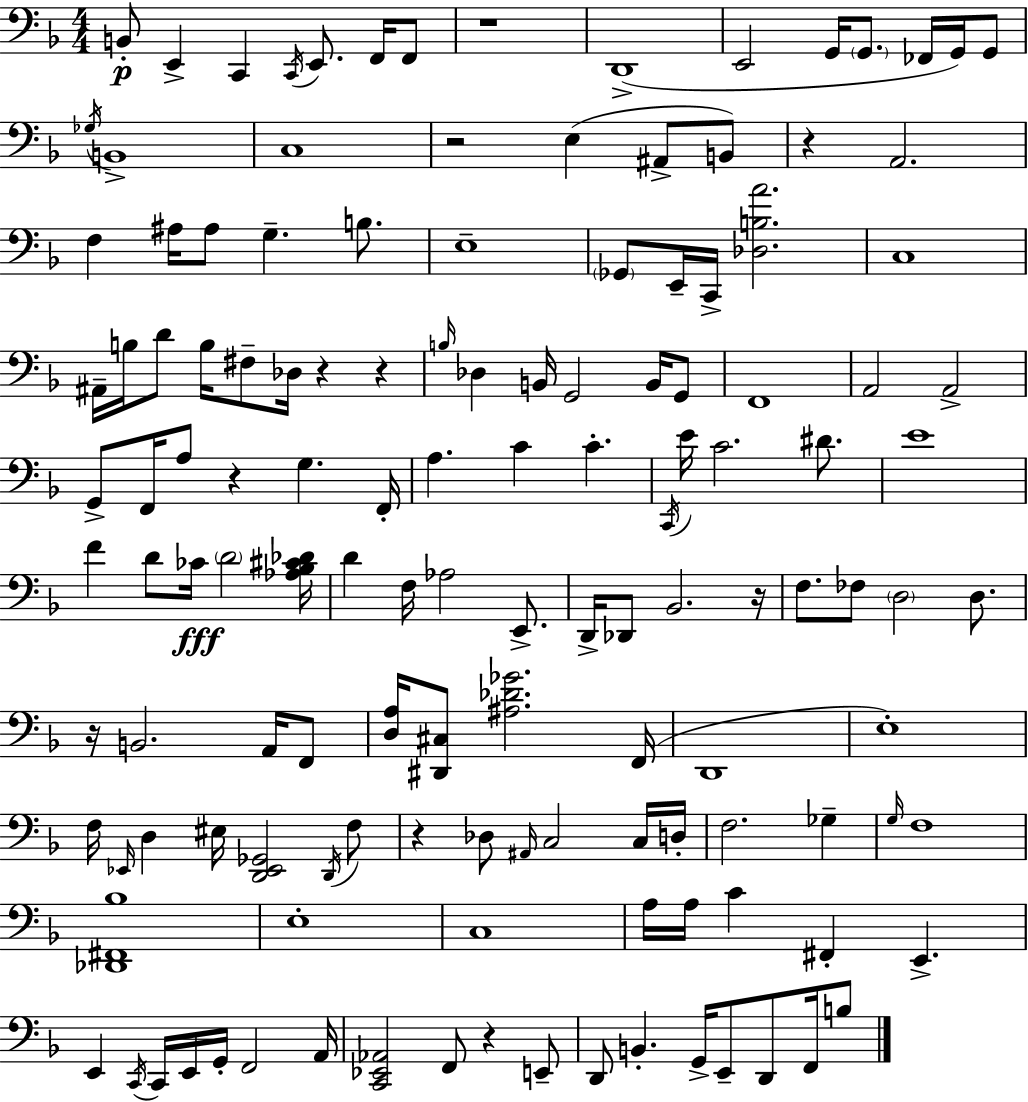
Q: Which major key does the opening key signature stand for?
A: F major